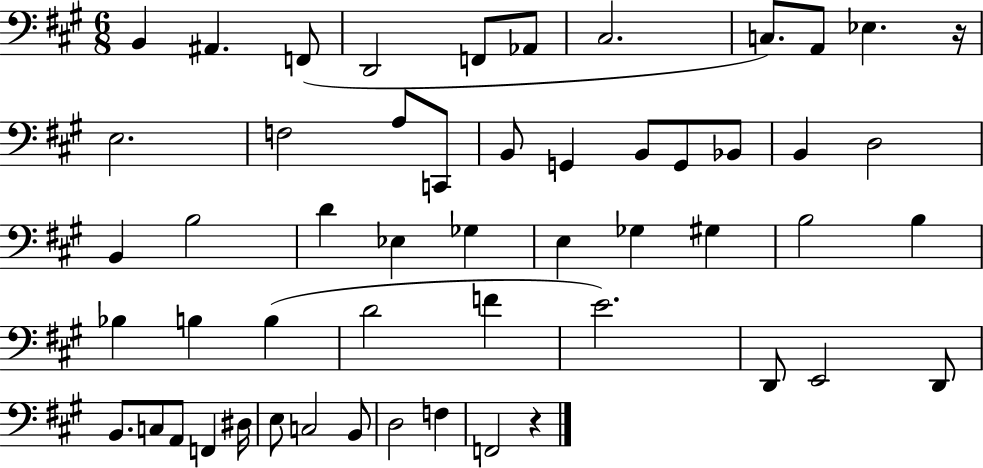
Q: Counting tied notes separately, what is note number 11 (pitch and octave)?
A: E3